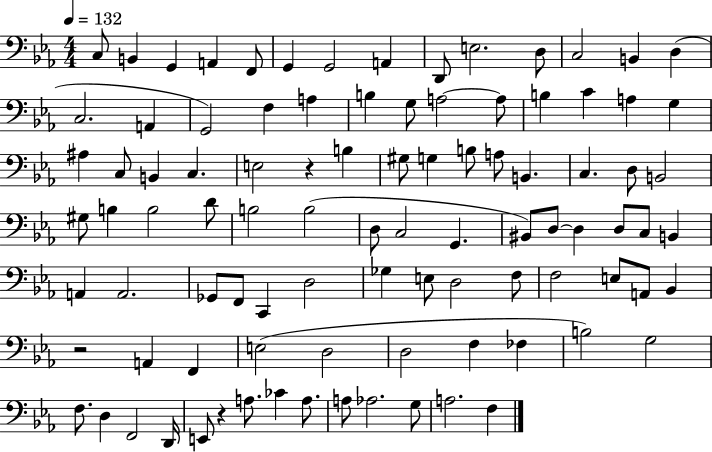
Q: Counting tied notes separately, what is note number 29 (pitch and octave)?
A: C3